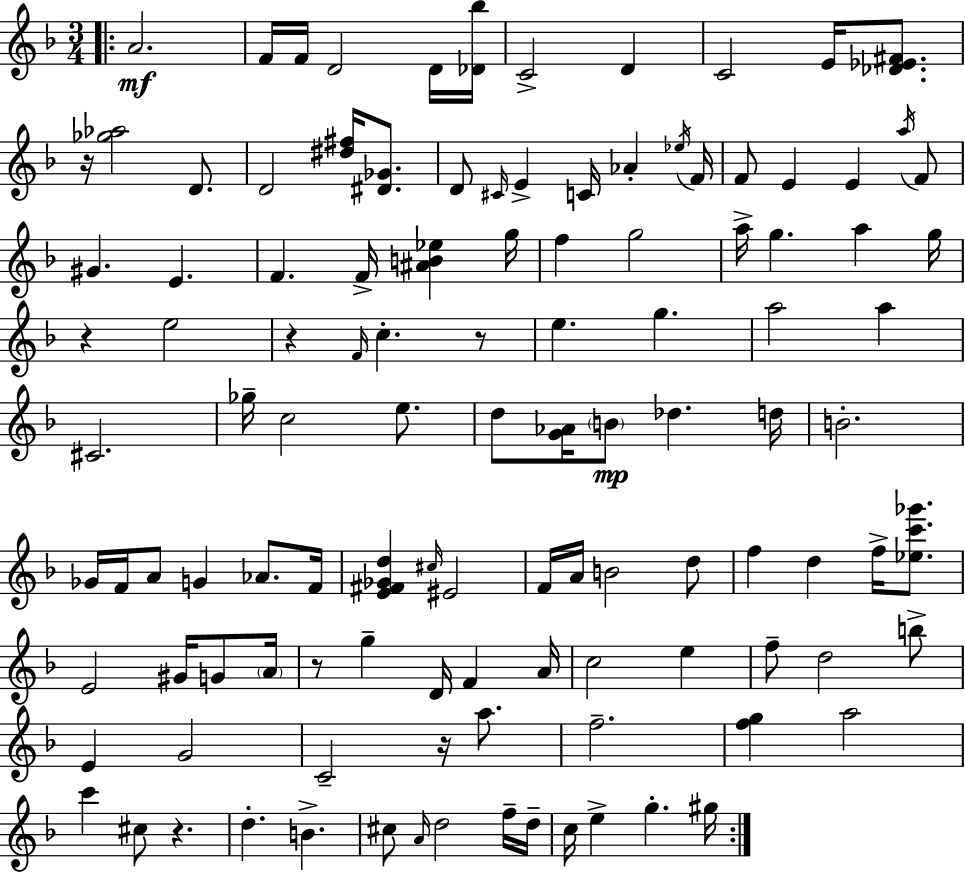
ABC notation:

X:1
T:
M:3/4
L:1/8
K:F
|: !mf!A6 | F/2 F/2 D4 D/2 [_Db]/2 | !accent!C4 D2 | C4 E/2 [_D_E^F]3/2 |
z/2 [_g_a]4 D3/2 | D4 [^d^f]/2 [^D_G]3/2 | D {^C/2} !accent!E2 =C/2 ._A2 {/_e/2} F/2 | F E2 E2 {/a/2} F |
^G3 E3 | F3 !accent!F/2 [^A=B_e]2 g/2 | f2 g4 | !accent!a/2 g3 a2 g/2 |
z2 e4 | z2 {F/2} .c3 z | e3 g3 | a4 a2 |
^C6 | !tenuto!_g/2 c4 e3/2 | d [G_A]/2 !mp!=B _d3 =d/2 | .=B6 |
_G/2 F/2 A =G2 _A3/2 F/2 | [E^F_Gd]2 {^c/2} ^E4 | F/2 A/2 =B4 d | f2 d2 !accent!f/2 [_ec'_g']3/2 |
E4 ^G/2 =G A/2 | z !tenuto!g2 D/2 F2 A/2 | c4 e2 | !tenuto!f d4 !accent!=b |
E2 G4 | !tenuto!C4 z/2 a3/2 | !tenuto!f6 | [fg]2 a4 |
c'2 ^c z3 | .d3 !accent!=B3 | ^c {A/2} d4 !tenuto!f/2 !tenuto!d/2 | c/2 !accent!e2 .g3 ^g/2 :|